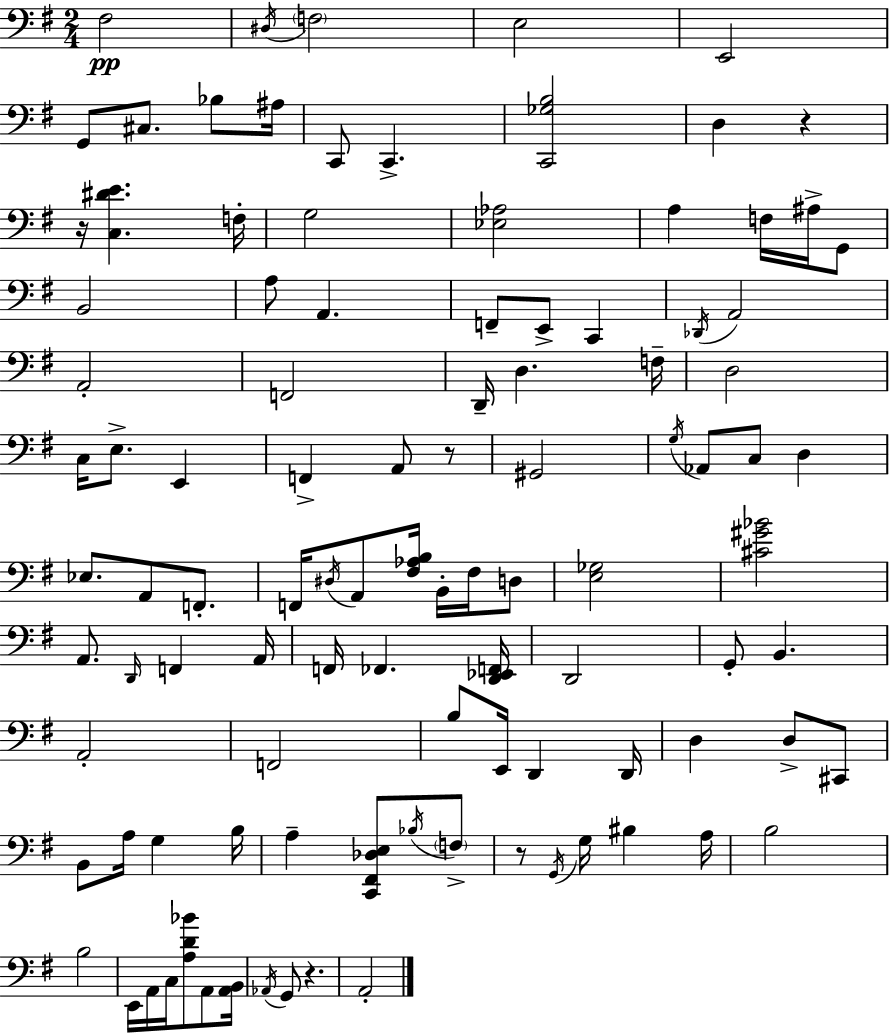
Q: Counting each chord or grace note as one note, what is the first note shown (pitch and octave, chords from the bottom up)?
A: F#3